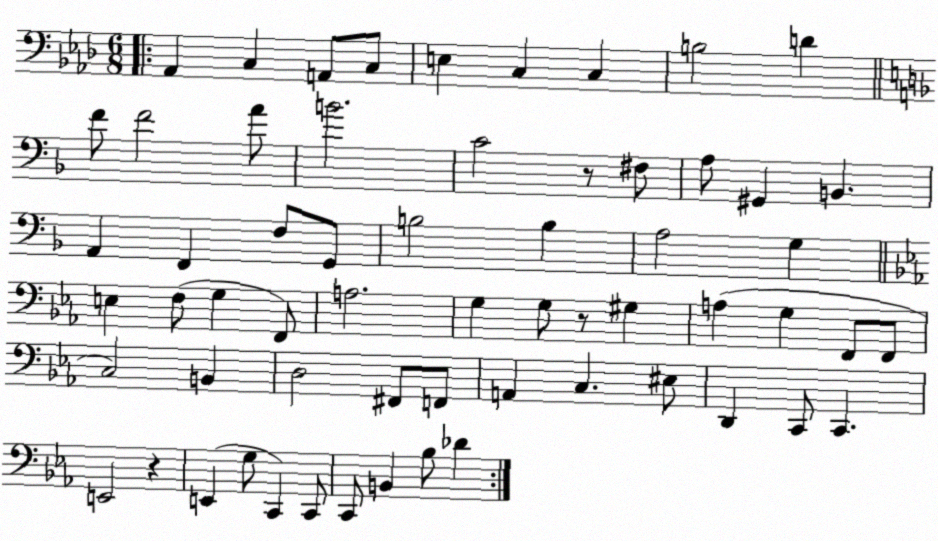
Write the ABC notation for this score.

X:1
T:
M:6/8
L:1/8
K:Ab clef=bass
|: A,,2 C,2 =A,, C, | =E,2 C,2 C,2 | =B,4 =D2 ||
K:F clef=bass
F F4 A | =B6 | C4 z ^F, | A, ^G,,2 =B,,3 |
A,,2 F,,2 F, G,, | =B,4 =B,2 | A,4 G,2 ||
K:Eb clef=bass
=E,2 (F, G,2 F,,) | =A,6 | G,2 G, z ^G,2 | (=A,2 G,2 F,, F,, |
C,4) =B,,2 | D,4 ^F,, =F,, | =A,,2 C,3 ^E, | D,,2 C,, C,,3 |
=E,,4 z2 | (=E,,2 G, C,,2) C,, | C,, =B,,2 _B, _D2 :|